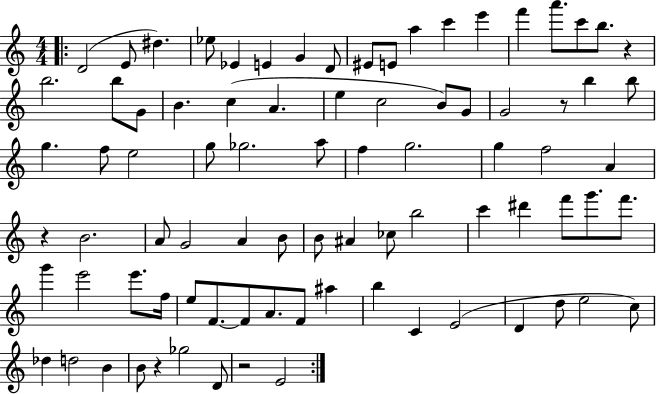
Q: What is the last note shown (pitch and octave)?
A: E4